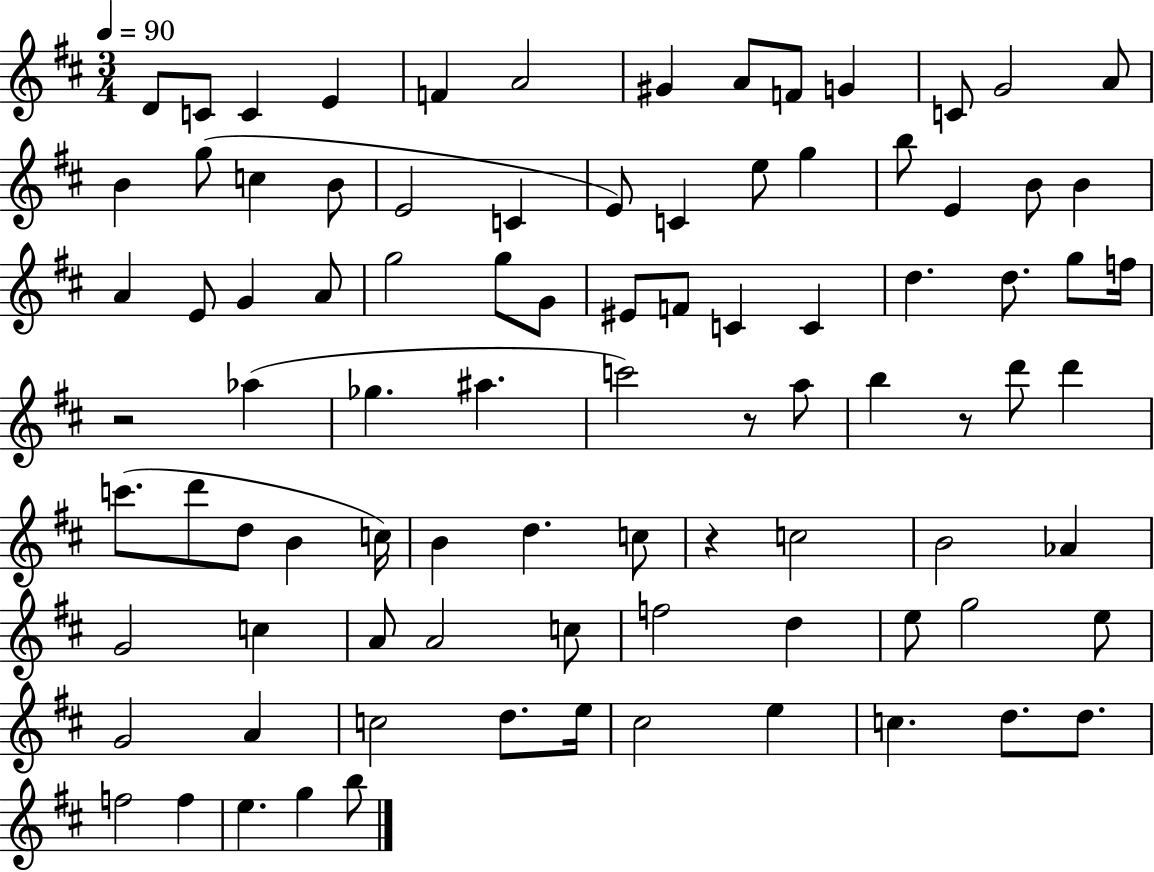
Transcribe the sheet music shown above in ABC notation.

X:1
T:
M:3/4
L:1/8
Q:1/4=90
K:D
D =C =C2 E2 | =F2 A4 | ^G2 A =F =G2 | =C G4 A |
B2 (g =c2 B | E4 =C2 | E) =C2 e g2 | b E2 B B2 |
A2 E G2 A | g4 g G | ^E =F =C2 =C2 | d3 d3/2 g =f/2 |
z4 (_a2 | _g3 ^a3 | =c'4) z a | b2 z d' d'2 |
(=c'3/2 d' d B2 =c/2) | B2 d3 =c | z2 =c4 | B4 _A2 |
G4 =c2 | A A4 =c | =f4 d2 | e g4 e |
G4 A2 | =c4 d3/2 e/2 | c4 e2 | =c3 d3/2 d3/2 |
=f4 =f2 | e3 g2 b |]